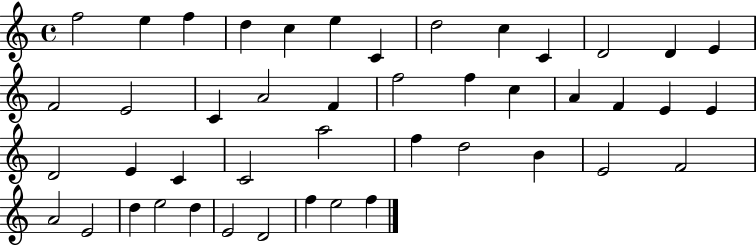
F5/h E5/q F5/q D5/q C5/q E5/q C4/q D5/h C5/q C4/q D4/h D4/q E4/q F4/h E4/h C4/q A4/h F4/q F5/h F5/q C5/q A4/q F4/q E4/q E4/q D4/h E4/q C4/q C4/h A5/h F5/q D5/h B4/q E4/h F4/h A4/h E4/h D5/q E5/h D5/q E4/h D4/h F5/q E5/h F5/q